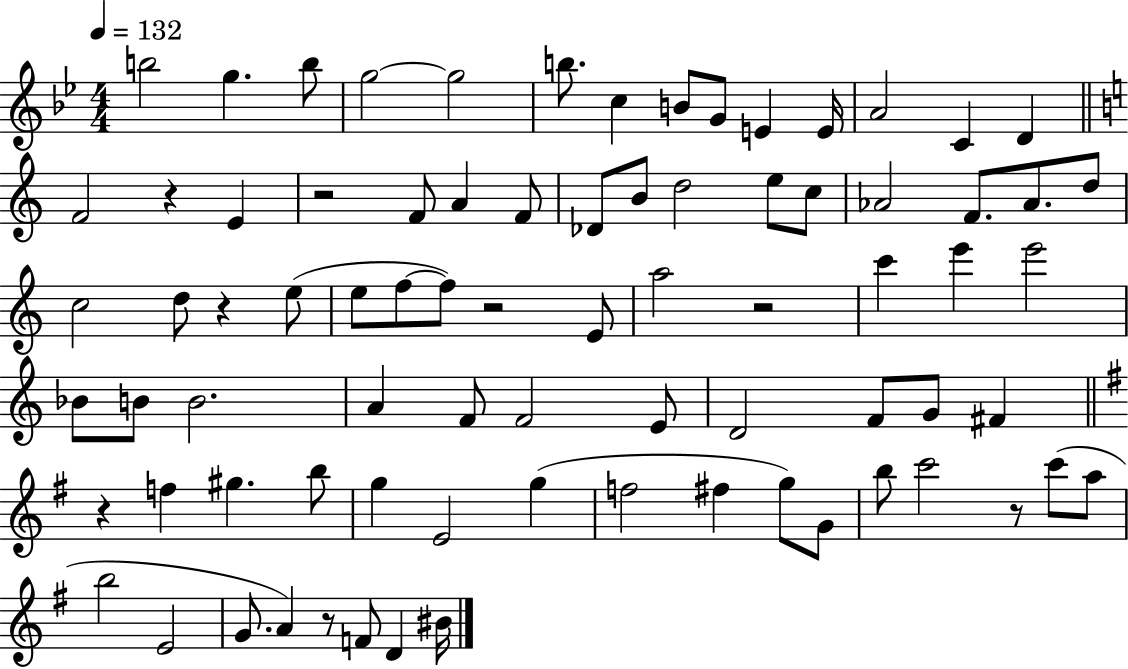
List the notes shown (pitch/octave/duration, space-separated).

B5/h G5/q. B5/e G5/h G5/h B5/e. C5/q B4/e G4/e E4/q E4/s A4/h C4/q D4/q F4/h R/q E4/q R/h F4/e A4/q F4/e Db4/e B4/e D5/h E5/e C5/e Ab4/h F4/e. Ab4/e. D5/e C5/h D5/e R/q E5/e E5/e F5/e F5/e R/h E4/e A5/h R/h C6/q E6/q E6/h Bb4/e B4/e B4/h. A4/q F4/e F4/h E4/e D4/h F4/e G4/e F#4/q R/q F5/q G#5/q. B5/e G5/q E4/h G5/q F5/h F#5/q G5/e G4/e B5/e C6/h R/e C6/e A5/e B5/h E4/h G4/e. A4/q R/e F4/e D4/q B#4/s